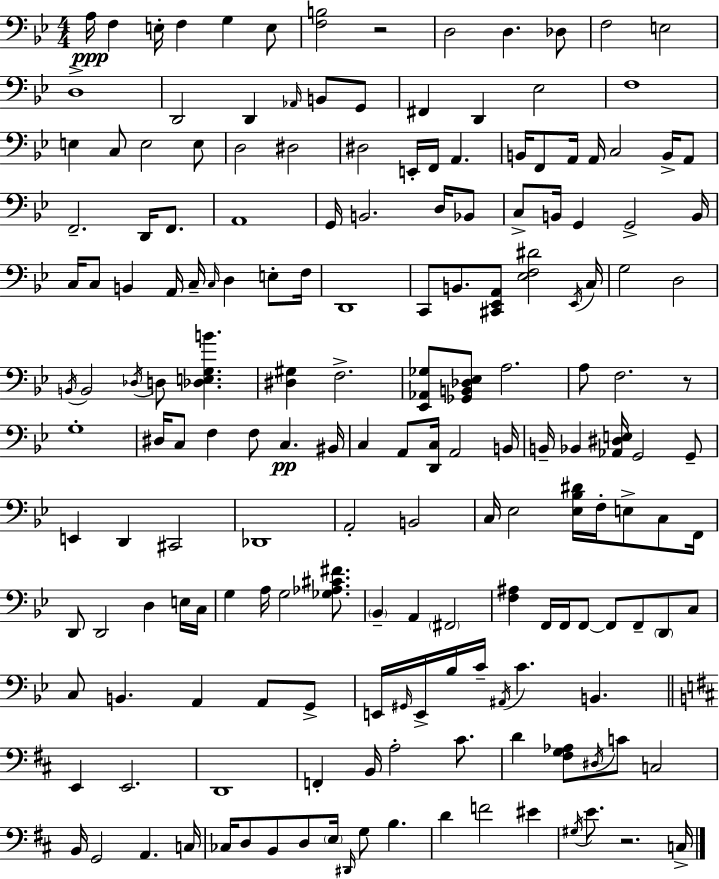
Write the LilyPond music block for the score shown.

{
  \clef bass
  \numericTimeSignature
  \time 4/4
  \key bes \major
  a16\ppp f4 e16-. f4 g4 e8 | <f b>2 r2 | d2 d4. des8 | f2 e2 | \break d1-> | d,2 d,4 \grace { aes,16 } b,8 g,8 | fis,4 d,4 ees2 | f1 | \break e4 c8 e2 e8 | d2 dis2 | dis2 e,16-. f,16 a,4. | b,16 f,8 a,16 a,16 c2 b,16-> a,8 | \break f,2.-- d,16 f,8. | a,1 | g,16 b,2. d16 bes,8 | c8-> b,16 g,4 g,2-> b,16 | \break c16 c8 b,4 a,16 c16-- \grace { c16 } d4 e8-. f16 | d,1 | c,8 b,8. <cis, ees, a,>8 <ees f dis'>2 \acciaccatura { ees,16 } c16 | g2 d2 | \break \acciaccatura { b,16 } b,2 \acciaccatura { des16 } d8 <des e g b'>4. | <dis gis>4 f2.-> | <ees, aes, ges>8 <ges, b, des ees>8 a2. | a8 f2. r8 | \break g1-. | dis16 c8 f4 f8 c4.\pp bis,16 | c4 a,8 <d, c>16 a,2 b,16 | b,16-- bes,4 <aes, dis e>16 g,2 g,8-- | \break e,4 d,4 cis,2 | des,1 | a,2-. b,2 | c16 ees2 <ees bes dis'>16 f16-. e8-> c8 f,16 | \break d,8 d,2 d4 e16 c16 | g4 a16 g2 <ges aes cis' fis'>8. | \parenthesize bes,4-- a,4 \parenthesize fis,2 | <f ais>4 f,16 f,16 f,8~ f,8 f,8-- \parenthesize d,8 c8 | \break c8 b,4. a,4 a,8 g,8-> | e,16 \grace { gis,16 } e,16-> bes16 c'16-- \acciaccatura { ais,16 } c'4. b,4. | \bar "||" \break \key b \minor e,4 e,2. | d,1 | f,4-. b,16 a2-. cis'8. | d'4 <fis g aes>8 \acciaccatura { dis16 } c'8 c2 | \break b,16 g,2 a,4. c16 | ces16 d8 b,8 d8 \parenthesize e16 \grace { dis,16 } g8 b4. | d'4 f'2 eis'4 | \acciaccatura { gis16 } e'8. r2. c16-> | \break \bar "|."
}